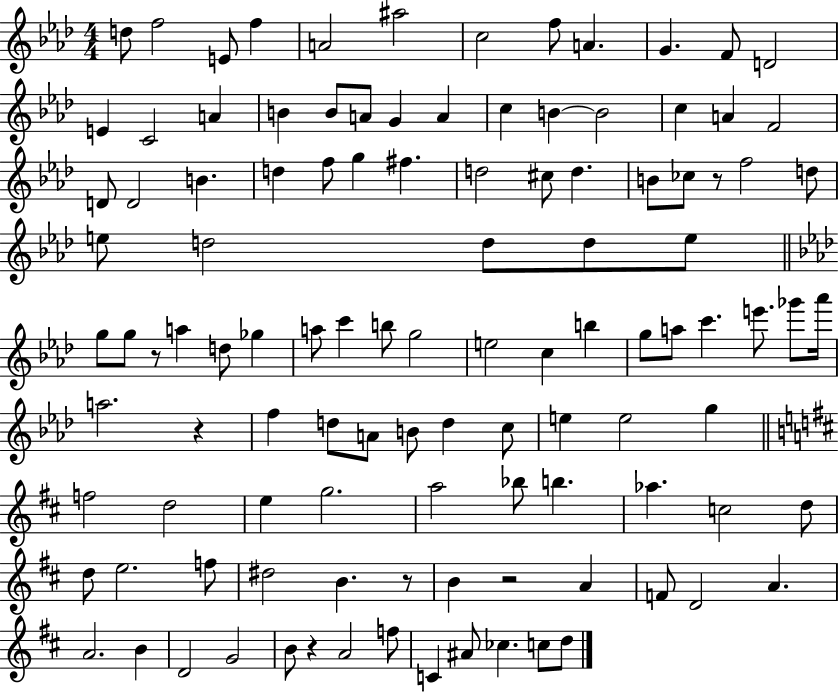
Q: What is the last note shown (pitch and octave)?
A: D5